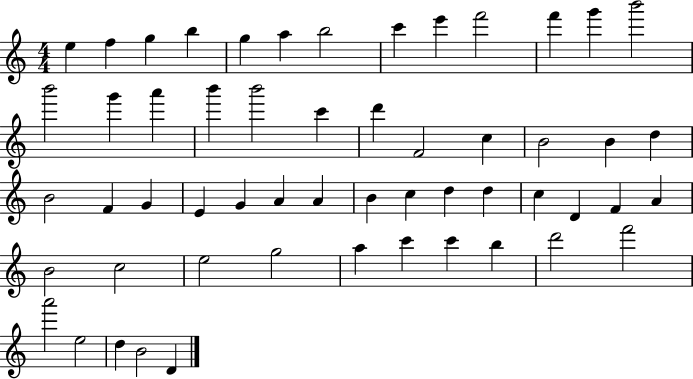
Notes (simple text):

E5/q F5/q G5/q B5/q G5/q A5/q B5/h C6/q E6/q F6/h F6/q G6/q B6/h B6/h G6/q A6/q B6/q B6/h C6/q D6/q F4/h C5/q B4/h B4/q D5/q B4/h F4/q G4/q E4/q G4/q A4/q A4/q B4/q C5/q D5/q D5/q C5/q D4/q F4/q A4/q B4/h C5/h E5/h G5/h A5/q C6/q C6/q B5/q D6/h F6/h A6/h E5/h D5/q B4/h D4/q